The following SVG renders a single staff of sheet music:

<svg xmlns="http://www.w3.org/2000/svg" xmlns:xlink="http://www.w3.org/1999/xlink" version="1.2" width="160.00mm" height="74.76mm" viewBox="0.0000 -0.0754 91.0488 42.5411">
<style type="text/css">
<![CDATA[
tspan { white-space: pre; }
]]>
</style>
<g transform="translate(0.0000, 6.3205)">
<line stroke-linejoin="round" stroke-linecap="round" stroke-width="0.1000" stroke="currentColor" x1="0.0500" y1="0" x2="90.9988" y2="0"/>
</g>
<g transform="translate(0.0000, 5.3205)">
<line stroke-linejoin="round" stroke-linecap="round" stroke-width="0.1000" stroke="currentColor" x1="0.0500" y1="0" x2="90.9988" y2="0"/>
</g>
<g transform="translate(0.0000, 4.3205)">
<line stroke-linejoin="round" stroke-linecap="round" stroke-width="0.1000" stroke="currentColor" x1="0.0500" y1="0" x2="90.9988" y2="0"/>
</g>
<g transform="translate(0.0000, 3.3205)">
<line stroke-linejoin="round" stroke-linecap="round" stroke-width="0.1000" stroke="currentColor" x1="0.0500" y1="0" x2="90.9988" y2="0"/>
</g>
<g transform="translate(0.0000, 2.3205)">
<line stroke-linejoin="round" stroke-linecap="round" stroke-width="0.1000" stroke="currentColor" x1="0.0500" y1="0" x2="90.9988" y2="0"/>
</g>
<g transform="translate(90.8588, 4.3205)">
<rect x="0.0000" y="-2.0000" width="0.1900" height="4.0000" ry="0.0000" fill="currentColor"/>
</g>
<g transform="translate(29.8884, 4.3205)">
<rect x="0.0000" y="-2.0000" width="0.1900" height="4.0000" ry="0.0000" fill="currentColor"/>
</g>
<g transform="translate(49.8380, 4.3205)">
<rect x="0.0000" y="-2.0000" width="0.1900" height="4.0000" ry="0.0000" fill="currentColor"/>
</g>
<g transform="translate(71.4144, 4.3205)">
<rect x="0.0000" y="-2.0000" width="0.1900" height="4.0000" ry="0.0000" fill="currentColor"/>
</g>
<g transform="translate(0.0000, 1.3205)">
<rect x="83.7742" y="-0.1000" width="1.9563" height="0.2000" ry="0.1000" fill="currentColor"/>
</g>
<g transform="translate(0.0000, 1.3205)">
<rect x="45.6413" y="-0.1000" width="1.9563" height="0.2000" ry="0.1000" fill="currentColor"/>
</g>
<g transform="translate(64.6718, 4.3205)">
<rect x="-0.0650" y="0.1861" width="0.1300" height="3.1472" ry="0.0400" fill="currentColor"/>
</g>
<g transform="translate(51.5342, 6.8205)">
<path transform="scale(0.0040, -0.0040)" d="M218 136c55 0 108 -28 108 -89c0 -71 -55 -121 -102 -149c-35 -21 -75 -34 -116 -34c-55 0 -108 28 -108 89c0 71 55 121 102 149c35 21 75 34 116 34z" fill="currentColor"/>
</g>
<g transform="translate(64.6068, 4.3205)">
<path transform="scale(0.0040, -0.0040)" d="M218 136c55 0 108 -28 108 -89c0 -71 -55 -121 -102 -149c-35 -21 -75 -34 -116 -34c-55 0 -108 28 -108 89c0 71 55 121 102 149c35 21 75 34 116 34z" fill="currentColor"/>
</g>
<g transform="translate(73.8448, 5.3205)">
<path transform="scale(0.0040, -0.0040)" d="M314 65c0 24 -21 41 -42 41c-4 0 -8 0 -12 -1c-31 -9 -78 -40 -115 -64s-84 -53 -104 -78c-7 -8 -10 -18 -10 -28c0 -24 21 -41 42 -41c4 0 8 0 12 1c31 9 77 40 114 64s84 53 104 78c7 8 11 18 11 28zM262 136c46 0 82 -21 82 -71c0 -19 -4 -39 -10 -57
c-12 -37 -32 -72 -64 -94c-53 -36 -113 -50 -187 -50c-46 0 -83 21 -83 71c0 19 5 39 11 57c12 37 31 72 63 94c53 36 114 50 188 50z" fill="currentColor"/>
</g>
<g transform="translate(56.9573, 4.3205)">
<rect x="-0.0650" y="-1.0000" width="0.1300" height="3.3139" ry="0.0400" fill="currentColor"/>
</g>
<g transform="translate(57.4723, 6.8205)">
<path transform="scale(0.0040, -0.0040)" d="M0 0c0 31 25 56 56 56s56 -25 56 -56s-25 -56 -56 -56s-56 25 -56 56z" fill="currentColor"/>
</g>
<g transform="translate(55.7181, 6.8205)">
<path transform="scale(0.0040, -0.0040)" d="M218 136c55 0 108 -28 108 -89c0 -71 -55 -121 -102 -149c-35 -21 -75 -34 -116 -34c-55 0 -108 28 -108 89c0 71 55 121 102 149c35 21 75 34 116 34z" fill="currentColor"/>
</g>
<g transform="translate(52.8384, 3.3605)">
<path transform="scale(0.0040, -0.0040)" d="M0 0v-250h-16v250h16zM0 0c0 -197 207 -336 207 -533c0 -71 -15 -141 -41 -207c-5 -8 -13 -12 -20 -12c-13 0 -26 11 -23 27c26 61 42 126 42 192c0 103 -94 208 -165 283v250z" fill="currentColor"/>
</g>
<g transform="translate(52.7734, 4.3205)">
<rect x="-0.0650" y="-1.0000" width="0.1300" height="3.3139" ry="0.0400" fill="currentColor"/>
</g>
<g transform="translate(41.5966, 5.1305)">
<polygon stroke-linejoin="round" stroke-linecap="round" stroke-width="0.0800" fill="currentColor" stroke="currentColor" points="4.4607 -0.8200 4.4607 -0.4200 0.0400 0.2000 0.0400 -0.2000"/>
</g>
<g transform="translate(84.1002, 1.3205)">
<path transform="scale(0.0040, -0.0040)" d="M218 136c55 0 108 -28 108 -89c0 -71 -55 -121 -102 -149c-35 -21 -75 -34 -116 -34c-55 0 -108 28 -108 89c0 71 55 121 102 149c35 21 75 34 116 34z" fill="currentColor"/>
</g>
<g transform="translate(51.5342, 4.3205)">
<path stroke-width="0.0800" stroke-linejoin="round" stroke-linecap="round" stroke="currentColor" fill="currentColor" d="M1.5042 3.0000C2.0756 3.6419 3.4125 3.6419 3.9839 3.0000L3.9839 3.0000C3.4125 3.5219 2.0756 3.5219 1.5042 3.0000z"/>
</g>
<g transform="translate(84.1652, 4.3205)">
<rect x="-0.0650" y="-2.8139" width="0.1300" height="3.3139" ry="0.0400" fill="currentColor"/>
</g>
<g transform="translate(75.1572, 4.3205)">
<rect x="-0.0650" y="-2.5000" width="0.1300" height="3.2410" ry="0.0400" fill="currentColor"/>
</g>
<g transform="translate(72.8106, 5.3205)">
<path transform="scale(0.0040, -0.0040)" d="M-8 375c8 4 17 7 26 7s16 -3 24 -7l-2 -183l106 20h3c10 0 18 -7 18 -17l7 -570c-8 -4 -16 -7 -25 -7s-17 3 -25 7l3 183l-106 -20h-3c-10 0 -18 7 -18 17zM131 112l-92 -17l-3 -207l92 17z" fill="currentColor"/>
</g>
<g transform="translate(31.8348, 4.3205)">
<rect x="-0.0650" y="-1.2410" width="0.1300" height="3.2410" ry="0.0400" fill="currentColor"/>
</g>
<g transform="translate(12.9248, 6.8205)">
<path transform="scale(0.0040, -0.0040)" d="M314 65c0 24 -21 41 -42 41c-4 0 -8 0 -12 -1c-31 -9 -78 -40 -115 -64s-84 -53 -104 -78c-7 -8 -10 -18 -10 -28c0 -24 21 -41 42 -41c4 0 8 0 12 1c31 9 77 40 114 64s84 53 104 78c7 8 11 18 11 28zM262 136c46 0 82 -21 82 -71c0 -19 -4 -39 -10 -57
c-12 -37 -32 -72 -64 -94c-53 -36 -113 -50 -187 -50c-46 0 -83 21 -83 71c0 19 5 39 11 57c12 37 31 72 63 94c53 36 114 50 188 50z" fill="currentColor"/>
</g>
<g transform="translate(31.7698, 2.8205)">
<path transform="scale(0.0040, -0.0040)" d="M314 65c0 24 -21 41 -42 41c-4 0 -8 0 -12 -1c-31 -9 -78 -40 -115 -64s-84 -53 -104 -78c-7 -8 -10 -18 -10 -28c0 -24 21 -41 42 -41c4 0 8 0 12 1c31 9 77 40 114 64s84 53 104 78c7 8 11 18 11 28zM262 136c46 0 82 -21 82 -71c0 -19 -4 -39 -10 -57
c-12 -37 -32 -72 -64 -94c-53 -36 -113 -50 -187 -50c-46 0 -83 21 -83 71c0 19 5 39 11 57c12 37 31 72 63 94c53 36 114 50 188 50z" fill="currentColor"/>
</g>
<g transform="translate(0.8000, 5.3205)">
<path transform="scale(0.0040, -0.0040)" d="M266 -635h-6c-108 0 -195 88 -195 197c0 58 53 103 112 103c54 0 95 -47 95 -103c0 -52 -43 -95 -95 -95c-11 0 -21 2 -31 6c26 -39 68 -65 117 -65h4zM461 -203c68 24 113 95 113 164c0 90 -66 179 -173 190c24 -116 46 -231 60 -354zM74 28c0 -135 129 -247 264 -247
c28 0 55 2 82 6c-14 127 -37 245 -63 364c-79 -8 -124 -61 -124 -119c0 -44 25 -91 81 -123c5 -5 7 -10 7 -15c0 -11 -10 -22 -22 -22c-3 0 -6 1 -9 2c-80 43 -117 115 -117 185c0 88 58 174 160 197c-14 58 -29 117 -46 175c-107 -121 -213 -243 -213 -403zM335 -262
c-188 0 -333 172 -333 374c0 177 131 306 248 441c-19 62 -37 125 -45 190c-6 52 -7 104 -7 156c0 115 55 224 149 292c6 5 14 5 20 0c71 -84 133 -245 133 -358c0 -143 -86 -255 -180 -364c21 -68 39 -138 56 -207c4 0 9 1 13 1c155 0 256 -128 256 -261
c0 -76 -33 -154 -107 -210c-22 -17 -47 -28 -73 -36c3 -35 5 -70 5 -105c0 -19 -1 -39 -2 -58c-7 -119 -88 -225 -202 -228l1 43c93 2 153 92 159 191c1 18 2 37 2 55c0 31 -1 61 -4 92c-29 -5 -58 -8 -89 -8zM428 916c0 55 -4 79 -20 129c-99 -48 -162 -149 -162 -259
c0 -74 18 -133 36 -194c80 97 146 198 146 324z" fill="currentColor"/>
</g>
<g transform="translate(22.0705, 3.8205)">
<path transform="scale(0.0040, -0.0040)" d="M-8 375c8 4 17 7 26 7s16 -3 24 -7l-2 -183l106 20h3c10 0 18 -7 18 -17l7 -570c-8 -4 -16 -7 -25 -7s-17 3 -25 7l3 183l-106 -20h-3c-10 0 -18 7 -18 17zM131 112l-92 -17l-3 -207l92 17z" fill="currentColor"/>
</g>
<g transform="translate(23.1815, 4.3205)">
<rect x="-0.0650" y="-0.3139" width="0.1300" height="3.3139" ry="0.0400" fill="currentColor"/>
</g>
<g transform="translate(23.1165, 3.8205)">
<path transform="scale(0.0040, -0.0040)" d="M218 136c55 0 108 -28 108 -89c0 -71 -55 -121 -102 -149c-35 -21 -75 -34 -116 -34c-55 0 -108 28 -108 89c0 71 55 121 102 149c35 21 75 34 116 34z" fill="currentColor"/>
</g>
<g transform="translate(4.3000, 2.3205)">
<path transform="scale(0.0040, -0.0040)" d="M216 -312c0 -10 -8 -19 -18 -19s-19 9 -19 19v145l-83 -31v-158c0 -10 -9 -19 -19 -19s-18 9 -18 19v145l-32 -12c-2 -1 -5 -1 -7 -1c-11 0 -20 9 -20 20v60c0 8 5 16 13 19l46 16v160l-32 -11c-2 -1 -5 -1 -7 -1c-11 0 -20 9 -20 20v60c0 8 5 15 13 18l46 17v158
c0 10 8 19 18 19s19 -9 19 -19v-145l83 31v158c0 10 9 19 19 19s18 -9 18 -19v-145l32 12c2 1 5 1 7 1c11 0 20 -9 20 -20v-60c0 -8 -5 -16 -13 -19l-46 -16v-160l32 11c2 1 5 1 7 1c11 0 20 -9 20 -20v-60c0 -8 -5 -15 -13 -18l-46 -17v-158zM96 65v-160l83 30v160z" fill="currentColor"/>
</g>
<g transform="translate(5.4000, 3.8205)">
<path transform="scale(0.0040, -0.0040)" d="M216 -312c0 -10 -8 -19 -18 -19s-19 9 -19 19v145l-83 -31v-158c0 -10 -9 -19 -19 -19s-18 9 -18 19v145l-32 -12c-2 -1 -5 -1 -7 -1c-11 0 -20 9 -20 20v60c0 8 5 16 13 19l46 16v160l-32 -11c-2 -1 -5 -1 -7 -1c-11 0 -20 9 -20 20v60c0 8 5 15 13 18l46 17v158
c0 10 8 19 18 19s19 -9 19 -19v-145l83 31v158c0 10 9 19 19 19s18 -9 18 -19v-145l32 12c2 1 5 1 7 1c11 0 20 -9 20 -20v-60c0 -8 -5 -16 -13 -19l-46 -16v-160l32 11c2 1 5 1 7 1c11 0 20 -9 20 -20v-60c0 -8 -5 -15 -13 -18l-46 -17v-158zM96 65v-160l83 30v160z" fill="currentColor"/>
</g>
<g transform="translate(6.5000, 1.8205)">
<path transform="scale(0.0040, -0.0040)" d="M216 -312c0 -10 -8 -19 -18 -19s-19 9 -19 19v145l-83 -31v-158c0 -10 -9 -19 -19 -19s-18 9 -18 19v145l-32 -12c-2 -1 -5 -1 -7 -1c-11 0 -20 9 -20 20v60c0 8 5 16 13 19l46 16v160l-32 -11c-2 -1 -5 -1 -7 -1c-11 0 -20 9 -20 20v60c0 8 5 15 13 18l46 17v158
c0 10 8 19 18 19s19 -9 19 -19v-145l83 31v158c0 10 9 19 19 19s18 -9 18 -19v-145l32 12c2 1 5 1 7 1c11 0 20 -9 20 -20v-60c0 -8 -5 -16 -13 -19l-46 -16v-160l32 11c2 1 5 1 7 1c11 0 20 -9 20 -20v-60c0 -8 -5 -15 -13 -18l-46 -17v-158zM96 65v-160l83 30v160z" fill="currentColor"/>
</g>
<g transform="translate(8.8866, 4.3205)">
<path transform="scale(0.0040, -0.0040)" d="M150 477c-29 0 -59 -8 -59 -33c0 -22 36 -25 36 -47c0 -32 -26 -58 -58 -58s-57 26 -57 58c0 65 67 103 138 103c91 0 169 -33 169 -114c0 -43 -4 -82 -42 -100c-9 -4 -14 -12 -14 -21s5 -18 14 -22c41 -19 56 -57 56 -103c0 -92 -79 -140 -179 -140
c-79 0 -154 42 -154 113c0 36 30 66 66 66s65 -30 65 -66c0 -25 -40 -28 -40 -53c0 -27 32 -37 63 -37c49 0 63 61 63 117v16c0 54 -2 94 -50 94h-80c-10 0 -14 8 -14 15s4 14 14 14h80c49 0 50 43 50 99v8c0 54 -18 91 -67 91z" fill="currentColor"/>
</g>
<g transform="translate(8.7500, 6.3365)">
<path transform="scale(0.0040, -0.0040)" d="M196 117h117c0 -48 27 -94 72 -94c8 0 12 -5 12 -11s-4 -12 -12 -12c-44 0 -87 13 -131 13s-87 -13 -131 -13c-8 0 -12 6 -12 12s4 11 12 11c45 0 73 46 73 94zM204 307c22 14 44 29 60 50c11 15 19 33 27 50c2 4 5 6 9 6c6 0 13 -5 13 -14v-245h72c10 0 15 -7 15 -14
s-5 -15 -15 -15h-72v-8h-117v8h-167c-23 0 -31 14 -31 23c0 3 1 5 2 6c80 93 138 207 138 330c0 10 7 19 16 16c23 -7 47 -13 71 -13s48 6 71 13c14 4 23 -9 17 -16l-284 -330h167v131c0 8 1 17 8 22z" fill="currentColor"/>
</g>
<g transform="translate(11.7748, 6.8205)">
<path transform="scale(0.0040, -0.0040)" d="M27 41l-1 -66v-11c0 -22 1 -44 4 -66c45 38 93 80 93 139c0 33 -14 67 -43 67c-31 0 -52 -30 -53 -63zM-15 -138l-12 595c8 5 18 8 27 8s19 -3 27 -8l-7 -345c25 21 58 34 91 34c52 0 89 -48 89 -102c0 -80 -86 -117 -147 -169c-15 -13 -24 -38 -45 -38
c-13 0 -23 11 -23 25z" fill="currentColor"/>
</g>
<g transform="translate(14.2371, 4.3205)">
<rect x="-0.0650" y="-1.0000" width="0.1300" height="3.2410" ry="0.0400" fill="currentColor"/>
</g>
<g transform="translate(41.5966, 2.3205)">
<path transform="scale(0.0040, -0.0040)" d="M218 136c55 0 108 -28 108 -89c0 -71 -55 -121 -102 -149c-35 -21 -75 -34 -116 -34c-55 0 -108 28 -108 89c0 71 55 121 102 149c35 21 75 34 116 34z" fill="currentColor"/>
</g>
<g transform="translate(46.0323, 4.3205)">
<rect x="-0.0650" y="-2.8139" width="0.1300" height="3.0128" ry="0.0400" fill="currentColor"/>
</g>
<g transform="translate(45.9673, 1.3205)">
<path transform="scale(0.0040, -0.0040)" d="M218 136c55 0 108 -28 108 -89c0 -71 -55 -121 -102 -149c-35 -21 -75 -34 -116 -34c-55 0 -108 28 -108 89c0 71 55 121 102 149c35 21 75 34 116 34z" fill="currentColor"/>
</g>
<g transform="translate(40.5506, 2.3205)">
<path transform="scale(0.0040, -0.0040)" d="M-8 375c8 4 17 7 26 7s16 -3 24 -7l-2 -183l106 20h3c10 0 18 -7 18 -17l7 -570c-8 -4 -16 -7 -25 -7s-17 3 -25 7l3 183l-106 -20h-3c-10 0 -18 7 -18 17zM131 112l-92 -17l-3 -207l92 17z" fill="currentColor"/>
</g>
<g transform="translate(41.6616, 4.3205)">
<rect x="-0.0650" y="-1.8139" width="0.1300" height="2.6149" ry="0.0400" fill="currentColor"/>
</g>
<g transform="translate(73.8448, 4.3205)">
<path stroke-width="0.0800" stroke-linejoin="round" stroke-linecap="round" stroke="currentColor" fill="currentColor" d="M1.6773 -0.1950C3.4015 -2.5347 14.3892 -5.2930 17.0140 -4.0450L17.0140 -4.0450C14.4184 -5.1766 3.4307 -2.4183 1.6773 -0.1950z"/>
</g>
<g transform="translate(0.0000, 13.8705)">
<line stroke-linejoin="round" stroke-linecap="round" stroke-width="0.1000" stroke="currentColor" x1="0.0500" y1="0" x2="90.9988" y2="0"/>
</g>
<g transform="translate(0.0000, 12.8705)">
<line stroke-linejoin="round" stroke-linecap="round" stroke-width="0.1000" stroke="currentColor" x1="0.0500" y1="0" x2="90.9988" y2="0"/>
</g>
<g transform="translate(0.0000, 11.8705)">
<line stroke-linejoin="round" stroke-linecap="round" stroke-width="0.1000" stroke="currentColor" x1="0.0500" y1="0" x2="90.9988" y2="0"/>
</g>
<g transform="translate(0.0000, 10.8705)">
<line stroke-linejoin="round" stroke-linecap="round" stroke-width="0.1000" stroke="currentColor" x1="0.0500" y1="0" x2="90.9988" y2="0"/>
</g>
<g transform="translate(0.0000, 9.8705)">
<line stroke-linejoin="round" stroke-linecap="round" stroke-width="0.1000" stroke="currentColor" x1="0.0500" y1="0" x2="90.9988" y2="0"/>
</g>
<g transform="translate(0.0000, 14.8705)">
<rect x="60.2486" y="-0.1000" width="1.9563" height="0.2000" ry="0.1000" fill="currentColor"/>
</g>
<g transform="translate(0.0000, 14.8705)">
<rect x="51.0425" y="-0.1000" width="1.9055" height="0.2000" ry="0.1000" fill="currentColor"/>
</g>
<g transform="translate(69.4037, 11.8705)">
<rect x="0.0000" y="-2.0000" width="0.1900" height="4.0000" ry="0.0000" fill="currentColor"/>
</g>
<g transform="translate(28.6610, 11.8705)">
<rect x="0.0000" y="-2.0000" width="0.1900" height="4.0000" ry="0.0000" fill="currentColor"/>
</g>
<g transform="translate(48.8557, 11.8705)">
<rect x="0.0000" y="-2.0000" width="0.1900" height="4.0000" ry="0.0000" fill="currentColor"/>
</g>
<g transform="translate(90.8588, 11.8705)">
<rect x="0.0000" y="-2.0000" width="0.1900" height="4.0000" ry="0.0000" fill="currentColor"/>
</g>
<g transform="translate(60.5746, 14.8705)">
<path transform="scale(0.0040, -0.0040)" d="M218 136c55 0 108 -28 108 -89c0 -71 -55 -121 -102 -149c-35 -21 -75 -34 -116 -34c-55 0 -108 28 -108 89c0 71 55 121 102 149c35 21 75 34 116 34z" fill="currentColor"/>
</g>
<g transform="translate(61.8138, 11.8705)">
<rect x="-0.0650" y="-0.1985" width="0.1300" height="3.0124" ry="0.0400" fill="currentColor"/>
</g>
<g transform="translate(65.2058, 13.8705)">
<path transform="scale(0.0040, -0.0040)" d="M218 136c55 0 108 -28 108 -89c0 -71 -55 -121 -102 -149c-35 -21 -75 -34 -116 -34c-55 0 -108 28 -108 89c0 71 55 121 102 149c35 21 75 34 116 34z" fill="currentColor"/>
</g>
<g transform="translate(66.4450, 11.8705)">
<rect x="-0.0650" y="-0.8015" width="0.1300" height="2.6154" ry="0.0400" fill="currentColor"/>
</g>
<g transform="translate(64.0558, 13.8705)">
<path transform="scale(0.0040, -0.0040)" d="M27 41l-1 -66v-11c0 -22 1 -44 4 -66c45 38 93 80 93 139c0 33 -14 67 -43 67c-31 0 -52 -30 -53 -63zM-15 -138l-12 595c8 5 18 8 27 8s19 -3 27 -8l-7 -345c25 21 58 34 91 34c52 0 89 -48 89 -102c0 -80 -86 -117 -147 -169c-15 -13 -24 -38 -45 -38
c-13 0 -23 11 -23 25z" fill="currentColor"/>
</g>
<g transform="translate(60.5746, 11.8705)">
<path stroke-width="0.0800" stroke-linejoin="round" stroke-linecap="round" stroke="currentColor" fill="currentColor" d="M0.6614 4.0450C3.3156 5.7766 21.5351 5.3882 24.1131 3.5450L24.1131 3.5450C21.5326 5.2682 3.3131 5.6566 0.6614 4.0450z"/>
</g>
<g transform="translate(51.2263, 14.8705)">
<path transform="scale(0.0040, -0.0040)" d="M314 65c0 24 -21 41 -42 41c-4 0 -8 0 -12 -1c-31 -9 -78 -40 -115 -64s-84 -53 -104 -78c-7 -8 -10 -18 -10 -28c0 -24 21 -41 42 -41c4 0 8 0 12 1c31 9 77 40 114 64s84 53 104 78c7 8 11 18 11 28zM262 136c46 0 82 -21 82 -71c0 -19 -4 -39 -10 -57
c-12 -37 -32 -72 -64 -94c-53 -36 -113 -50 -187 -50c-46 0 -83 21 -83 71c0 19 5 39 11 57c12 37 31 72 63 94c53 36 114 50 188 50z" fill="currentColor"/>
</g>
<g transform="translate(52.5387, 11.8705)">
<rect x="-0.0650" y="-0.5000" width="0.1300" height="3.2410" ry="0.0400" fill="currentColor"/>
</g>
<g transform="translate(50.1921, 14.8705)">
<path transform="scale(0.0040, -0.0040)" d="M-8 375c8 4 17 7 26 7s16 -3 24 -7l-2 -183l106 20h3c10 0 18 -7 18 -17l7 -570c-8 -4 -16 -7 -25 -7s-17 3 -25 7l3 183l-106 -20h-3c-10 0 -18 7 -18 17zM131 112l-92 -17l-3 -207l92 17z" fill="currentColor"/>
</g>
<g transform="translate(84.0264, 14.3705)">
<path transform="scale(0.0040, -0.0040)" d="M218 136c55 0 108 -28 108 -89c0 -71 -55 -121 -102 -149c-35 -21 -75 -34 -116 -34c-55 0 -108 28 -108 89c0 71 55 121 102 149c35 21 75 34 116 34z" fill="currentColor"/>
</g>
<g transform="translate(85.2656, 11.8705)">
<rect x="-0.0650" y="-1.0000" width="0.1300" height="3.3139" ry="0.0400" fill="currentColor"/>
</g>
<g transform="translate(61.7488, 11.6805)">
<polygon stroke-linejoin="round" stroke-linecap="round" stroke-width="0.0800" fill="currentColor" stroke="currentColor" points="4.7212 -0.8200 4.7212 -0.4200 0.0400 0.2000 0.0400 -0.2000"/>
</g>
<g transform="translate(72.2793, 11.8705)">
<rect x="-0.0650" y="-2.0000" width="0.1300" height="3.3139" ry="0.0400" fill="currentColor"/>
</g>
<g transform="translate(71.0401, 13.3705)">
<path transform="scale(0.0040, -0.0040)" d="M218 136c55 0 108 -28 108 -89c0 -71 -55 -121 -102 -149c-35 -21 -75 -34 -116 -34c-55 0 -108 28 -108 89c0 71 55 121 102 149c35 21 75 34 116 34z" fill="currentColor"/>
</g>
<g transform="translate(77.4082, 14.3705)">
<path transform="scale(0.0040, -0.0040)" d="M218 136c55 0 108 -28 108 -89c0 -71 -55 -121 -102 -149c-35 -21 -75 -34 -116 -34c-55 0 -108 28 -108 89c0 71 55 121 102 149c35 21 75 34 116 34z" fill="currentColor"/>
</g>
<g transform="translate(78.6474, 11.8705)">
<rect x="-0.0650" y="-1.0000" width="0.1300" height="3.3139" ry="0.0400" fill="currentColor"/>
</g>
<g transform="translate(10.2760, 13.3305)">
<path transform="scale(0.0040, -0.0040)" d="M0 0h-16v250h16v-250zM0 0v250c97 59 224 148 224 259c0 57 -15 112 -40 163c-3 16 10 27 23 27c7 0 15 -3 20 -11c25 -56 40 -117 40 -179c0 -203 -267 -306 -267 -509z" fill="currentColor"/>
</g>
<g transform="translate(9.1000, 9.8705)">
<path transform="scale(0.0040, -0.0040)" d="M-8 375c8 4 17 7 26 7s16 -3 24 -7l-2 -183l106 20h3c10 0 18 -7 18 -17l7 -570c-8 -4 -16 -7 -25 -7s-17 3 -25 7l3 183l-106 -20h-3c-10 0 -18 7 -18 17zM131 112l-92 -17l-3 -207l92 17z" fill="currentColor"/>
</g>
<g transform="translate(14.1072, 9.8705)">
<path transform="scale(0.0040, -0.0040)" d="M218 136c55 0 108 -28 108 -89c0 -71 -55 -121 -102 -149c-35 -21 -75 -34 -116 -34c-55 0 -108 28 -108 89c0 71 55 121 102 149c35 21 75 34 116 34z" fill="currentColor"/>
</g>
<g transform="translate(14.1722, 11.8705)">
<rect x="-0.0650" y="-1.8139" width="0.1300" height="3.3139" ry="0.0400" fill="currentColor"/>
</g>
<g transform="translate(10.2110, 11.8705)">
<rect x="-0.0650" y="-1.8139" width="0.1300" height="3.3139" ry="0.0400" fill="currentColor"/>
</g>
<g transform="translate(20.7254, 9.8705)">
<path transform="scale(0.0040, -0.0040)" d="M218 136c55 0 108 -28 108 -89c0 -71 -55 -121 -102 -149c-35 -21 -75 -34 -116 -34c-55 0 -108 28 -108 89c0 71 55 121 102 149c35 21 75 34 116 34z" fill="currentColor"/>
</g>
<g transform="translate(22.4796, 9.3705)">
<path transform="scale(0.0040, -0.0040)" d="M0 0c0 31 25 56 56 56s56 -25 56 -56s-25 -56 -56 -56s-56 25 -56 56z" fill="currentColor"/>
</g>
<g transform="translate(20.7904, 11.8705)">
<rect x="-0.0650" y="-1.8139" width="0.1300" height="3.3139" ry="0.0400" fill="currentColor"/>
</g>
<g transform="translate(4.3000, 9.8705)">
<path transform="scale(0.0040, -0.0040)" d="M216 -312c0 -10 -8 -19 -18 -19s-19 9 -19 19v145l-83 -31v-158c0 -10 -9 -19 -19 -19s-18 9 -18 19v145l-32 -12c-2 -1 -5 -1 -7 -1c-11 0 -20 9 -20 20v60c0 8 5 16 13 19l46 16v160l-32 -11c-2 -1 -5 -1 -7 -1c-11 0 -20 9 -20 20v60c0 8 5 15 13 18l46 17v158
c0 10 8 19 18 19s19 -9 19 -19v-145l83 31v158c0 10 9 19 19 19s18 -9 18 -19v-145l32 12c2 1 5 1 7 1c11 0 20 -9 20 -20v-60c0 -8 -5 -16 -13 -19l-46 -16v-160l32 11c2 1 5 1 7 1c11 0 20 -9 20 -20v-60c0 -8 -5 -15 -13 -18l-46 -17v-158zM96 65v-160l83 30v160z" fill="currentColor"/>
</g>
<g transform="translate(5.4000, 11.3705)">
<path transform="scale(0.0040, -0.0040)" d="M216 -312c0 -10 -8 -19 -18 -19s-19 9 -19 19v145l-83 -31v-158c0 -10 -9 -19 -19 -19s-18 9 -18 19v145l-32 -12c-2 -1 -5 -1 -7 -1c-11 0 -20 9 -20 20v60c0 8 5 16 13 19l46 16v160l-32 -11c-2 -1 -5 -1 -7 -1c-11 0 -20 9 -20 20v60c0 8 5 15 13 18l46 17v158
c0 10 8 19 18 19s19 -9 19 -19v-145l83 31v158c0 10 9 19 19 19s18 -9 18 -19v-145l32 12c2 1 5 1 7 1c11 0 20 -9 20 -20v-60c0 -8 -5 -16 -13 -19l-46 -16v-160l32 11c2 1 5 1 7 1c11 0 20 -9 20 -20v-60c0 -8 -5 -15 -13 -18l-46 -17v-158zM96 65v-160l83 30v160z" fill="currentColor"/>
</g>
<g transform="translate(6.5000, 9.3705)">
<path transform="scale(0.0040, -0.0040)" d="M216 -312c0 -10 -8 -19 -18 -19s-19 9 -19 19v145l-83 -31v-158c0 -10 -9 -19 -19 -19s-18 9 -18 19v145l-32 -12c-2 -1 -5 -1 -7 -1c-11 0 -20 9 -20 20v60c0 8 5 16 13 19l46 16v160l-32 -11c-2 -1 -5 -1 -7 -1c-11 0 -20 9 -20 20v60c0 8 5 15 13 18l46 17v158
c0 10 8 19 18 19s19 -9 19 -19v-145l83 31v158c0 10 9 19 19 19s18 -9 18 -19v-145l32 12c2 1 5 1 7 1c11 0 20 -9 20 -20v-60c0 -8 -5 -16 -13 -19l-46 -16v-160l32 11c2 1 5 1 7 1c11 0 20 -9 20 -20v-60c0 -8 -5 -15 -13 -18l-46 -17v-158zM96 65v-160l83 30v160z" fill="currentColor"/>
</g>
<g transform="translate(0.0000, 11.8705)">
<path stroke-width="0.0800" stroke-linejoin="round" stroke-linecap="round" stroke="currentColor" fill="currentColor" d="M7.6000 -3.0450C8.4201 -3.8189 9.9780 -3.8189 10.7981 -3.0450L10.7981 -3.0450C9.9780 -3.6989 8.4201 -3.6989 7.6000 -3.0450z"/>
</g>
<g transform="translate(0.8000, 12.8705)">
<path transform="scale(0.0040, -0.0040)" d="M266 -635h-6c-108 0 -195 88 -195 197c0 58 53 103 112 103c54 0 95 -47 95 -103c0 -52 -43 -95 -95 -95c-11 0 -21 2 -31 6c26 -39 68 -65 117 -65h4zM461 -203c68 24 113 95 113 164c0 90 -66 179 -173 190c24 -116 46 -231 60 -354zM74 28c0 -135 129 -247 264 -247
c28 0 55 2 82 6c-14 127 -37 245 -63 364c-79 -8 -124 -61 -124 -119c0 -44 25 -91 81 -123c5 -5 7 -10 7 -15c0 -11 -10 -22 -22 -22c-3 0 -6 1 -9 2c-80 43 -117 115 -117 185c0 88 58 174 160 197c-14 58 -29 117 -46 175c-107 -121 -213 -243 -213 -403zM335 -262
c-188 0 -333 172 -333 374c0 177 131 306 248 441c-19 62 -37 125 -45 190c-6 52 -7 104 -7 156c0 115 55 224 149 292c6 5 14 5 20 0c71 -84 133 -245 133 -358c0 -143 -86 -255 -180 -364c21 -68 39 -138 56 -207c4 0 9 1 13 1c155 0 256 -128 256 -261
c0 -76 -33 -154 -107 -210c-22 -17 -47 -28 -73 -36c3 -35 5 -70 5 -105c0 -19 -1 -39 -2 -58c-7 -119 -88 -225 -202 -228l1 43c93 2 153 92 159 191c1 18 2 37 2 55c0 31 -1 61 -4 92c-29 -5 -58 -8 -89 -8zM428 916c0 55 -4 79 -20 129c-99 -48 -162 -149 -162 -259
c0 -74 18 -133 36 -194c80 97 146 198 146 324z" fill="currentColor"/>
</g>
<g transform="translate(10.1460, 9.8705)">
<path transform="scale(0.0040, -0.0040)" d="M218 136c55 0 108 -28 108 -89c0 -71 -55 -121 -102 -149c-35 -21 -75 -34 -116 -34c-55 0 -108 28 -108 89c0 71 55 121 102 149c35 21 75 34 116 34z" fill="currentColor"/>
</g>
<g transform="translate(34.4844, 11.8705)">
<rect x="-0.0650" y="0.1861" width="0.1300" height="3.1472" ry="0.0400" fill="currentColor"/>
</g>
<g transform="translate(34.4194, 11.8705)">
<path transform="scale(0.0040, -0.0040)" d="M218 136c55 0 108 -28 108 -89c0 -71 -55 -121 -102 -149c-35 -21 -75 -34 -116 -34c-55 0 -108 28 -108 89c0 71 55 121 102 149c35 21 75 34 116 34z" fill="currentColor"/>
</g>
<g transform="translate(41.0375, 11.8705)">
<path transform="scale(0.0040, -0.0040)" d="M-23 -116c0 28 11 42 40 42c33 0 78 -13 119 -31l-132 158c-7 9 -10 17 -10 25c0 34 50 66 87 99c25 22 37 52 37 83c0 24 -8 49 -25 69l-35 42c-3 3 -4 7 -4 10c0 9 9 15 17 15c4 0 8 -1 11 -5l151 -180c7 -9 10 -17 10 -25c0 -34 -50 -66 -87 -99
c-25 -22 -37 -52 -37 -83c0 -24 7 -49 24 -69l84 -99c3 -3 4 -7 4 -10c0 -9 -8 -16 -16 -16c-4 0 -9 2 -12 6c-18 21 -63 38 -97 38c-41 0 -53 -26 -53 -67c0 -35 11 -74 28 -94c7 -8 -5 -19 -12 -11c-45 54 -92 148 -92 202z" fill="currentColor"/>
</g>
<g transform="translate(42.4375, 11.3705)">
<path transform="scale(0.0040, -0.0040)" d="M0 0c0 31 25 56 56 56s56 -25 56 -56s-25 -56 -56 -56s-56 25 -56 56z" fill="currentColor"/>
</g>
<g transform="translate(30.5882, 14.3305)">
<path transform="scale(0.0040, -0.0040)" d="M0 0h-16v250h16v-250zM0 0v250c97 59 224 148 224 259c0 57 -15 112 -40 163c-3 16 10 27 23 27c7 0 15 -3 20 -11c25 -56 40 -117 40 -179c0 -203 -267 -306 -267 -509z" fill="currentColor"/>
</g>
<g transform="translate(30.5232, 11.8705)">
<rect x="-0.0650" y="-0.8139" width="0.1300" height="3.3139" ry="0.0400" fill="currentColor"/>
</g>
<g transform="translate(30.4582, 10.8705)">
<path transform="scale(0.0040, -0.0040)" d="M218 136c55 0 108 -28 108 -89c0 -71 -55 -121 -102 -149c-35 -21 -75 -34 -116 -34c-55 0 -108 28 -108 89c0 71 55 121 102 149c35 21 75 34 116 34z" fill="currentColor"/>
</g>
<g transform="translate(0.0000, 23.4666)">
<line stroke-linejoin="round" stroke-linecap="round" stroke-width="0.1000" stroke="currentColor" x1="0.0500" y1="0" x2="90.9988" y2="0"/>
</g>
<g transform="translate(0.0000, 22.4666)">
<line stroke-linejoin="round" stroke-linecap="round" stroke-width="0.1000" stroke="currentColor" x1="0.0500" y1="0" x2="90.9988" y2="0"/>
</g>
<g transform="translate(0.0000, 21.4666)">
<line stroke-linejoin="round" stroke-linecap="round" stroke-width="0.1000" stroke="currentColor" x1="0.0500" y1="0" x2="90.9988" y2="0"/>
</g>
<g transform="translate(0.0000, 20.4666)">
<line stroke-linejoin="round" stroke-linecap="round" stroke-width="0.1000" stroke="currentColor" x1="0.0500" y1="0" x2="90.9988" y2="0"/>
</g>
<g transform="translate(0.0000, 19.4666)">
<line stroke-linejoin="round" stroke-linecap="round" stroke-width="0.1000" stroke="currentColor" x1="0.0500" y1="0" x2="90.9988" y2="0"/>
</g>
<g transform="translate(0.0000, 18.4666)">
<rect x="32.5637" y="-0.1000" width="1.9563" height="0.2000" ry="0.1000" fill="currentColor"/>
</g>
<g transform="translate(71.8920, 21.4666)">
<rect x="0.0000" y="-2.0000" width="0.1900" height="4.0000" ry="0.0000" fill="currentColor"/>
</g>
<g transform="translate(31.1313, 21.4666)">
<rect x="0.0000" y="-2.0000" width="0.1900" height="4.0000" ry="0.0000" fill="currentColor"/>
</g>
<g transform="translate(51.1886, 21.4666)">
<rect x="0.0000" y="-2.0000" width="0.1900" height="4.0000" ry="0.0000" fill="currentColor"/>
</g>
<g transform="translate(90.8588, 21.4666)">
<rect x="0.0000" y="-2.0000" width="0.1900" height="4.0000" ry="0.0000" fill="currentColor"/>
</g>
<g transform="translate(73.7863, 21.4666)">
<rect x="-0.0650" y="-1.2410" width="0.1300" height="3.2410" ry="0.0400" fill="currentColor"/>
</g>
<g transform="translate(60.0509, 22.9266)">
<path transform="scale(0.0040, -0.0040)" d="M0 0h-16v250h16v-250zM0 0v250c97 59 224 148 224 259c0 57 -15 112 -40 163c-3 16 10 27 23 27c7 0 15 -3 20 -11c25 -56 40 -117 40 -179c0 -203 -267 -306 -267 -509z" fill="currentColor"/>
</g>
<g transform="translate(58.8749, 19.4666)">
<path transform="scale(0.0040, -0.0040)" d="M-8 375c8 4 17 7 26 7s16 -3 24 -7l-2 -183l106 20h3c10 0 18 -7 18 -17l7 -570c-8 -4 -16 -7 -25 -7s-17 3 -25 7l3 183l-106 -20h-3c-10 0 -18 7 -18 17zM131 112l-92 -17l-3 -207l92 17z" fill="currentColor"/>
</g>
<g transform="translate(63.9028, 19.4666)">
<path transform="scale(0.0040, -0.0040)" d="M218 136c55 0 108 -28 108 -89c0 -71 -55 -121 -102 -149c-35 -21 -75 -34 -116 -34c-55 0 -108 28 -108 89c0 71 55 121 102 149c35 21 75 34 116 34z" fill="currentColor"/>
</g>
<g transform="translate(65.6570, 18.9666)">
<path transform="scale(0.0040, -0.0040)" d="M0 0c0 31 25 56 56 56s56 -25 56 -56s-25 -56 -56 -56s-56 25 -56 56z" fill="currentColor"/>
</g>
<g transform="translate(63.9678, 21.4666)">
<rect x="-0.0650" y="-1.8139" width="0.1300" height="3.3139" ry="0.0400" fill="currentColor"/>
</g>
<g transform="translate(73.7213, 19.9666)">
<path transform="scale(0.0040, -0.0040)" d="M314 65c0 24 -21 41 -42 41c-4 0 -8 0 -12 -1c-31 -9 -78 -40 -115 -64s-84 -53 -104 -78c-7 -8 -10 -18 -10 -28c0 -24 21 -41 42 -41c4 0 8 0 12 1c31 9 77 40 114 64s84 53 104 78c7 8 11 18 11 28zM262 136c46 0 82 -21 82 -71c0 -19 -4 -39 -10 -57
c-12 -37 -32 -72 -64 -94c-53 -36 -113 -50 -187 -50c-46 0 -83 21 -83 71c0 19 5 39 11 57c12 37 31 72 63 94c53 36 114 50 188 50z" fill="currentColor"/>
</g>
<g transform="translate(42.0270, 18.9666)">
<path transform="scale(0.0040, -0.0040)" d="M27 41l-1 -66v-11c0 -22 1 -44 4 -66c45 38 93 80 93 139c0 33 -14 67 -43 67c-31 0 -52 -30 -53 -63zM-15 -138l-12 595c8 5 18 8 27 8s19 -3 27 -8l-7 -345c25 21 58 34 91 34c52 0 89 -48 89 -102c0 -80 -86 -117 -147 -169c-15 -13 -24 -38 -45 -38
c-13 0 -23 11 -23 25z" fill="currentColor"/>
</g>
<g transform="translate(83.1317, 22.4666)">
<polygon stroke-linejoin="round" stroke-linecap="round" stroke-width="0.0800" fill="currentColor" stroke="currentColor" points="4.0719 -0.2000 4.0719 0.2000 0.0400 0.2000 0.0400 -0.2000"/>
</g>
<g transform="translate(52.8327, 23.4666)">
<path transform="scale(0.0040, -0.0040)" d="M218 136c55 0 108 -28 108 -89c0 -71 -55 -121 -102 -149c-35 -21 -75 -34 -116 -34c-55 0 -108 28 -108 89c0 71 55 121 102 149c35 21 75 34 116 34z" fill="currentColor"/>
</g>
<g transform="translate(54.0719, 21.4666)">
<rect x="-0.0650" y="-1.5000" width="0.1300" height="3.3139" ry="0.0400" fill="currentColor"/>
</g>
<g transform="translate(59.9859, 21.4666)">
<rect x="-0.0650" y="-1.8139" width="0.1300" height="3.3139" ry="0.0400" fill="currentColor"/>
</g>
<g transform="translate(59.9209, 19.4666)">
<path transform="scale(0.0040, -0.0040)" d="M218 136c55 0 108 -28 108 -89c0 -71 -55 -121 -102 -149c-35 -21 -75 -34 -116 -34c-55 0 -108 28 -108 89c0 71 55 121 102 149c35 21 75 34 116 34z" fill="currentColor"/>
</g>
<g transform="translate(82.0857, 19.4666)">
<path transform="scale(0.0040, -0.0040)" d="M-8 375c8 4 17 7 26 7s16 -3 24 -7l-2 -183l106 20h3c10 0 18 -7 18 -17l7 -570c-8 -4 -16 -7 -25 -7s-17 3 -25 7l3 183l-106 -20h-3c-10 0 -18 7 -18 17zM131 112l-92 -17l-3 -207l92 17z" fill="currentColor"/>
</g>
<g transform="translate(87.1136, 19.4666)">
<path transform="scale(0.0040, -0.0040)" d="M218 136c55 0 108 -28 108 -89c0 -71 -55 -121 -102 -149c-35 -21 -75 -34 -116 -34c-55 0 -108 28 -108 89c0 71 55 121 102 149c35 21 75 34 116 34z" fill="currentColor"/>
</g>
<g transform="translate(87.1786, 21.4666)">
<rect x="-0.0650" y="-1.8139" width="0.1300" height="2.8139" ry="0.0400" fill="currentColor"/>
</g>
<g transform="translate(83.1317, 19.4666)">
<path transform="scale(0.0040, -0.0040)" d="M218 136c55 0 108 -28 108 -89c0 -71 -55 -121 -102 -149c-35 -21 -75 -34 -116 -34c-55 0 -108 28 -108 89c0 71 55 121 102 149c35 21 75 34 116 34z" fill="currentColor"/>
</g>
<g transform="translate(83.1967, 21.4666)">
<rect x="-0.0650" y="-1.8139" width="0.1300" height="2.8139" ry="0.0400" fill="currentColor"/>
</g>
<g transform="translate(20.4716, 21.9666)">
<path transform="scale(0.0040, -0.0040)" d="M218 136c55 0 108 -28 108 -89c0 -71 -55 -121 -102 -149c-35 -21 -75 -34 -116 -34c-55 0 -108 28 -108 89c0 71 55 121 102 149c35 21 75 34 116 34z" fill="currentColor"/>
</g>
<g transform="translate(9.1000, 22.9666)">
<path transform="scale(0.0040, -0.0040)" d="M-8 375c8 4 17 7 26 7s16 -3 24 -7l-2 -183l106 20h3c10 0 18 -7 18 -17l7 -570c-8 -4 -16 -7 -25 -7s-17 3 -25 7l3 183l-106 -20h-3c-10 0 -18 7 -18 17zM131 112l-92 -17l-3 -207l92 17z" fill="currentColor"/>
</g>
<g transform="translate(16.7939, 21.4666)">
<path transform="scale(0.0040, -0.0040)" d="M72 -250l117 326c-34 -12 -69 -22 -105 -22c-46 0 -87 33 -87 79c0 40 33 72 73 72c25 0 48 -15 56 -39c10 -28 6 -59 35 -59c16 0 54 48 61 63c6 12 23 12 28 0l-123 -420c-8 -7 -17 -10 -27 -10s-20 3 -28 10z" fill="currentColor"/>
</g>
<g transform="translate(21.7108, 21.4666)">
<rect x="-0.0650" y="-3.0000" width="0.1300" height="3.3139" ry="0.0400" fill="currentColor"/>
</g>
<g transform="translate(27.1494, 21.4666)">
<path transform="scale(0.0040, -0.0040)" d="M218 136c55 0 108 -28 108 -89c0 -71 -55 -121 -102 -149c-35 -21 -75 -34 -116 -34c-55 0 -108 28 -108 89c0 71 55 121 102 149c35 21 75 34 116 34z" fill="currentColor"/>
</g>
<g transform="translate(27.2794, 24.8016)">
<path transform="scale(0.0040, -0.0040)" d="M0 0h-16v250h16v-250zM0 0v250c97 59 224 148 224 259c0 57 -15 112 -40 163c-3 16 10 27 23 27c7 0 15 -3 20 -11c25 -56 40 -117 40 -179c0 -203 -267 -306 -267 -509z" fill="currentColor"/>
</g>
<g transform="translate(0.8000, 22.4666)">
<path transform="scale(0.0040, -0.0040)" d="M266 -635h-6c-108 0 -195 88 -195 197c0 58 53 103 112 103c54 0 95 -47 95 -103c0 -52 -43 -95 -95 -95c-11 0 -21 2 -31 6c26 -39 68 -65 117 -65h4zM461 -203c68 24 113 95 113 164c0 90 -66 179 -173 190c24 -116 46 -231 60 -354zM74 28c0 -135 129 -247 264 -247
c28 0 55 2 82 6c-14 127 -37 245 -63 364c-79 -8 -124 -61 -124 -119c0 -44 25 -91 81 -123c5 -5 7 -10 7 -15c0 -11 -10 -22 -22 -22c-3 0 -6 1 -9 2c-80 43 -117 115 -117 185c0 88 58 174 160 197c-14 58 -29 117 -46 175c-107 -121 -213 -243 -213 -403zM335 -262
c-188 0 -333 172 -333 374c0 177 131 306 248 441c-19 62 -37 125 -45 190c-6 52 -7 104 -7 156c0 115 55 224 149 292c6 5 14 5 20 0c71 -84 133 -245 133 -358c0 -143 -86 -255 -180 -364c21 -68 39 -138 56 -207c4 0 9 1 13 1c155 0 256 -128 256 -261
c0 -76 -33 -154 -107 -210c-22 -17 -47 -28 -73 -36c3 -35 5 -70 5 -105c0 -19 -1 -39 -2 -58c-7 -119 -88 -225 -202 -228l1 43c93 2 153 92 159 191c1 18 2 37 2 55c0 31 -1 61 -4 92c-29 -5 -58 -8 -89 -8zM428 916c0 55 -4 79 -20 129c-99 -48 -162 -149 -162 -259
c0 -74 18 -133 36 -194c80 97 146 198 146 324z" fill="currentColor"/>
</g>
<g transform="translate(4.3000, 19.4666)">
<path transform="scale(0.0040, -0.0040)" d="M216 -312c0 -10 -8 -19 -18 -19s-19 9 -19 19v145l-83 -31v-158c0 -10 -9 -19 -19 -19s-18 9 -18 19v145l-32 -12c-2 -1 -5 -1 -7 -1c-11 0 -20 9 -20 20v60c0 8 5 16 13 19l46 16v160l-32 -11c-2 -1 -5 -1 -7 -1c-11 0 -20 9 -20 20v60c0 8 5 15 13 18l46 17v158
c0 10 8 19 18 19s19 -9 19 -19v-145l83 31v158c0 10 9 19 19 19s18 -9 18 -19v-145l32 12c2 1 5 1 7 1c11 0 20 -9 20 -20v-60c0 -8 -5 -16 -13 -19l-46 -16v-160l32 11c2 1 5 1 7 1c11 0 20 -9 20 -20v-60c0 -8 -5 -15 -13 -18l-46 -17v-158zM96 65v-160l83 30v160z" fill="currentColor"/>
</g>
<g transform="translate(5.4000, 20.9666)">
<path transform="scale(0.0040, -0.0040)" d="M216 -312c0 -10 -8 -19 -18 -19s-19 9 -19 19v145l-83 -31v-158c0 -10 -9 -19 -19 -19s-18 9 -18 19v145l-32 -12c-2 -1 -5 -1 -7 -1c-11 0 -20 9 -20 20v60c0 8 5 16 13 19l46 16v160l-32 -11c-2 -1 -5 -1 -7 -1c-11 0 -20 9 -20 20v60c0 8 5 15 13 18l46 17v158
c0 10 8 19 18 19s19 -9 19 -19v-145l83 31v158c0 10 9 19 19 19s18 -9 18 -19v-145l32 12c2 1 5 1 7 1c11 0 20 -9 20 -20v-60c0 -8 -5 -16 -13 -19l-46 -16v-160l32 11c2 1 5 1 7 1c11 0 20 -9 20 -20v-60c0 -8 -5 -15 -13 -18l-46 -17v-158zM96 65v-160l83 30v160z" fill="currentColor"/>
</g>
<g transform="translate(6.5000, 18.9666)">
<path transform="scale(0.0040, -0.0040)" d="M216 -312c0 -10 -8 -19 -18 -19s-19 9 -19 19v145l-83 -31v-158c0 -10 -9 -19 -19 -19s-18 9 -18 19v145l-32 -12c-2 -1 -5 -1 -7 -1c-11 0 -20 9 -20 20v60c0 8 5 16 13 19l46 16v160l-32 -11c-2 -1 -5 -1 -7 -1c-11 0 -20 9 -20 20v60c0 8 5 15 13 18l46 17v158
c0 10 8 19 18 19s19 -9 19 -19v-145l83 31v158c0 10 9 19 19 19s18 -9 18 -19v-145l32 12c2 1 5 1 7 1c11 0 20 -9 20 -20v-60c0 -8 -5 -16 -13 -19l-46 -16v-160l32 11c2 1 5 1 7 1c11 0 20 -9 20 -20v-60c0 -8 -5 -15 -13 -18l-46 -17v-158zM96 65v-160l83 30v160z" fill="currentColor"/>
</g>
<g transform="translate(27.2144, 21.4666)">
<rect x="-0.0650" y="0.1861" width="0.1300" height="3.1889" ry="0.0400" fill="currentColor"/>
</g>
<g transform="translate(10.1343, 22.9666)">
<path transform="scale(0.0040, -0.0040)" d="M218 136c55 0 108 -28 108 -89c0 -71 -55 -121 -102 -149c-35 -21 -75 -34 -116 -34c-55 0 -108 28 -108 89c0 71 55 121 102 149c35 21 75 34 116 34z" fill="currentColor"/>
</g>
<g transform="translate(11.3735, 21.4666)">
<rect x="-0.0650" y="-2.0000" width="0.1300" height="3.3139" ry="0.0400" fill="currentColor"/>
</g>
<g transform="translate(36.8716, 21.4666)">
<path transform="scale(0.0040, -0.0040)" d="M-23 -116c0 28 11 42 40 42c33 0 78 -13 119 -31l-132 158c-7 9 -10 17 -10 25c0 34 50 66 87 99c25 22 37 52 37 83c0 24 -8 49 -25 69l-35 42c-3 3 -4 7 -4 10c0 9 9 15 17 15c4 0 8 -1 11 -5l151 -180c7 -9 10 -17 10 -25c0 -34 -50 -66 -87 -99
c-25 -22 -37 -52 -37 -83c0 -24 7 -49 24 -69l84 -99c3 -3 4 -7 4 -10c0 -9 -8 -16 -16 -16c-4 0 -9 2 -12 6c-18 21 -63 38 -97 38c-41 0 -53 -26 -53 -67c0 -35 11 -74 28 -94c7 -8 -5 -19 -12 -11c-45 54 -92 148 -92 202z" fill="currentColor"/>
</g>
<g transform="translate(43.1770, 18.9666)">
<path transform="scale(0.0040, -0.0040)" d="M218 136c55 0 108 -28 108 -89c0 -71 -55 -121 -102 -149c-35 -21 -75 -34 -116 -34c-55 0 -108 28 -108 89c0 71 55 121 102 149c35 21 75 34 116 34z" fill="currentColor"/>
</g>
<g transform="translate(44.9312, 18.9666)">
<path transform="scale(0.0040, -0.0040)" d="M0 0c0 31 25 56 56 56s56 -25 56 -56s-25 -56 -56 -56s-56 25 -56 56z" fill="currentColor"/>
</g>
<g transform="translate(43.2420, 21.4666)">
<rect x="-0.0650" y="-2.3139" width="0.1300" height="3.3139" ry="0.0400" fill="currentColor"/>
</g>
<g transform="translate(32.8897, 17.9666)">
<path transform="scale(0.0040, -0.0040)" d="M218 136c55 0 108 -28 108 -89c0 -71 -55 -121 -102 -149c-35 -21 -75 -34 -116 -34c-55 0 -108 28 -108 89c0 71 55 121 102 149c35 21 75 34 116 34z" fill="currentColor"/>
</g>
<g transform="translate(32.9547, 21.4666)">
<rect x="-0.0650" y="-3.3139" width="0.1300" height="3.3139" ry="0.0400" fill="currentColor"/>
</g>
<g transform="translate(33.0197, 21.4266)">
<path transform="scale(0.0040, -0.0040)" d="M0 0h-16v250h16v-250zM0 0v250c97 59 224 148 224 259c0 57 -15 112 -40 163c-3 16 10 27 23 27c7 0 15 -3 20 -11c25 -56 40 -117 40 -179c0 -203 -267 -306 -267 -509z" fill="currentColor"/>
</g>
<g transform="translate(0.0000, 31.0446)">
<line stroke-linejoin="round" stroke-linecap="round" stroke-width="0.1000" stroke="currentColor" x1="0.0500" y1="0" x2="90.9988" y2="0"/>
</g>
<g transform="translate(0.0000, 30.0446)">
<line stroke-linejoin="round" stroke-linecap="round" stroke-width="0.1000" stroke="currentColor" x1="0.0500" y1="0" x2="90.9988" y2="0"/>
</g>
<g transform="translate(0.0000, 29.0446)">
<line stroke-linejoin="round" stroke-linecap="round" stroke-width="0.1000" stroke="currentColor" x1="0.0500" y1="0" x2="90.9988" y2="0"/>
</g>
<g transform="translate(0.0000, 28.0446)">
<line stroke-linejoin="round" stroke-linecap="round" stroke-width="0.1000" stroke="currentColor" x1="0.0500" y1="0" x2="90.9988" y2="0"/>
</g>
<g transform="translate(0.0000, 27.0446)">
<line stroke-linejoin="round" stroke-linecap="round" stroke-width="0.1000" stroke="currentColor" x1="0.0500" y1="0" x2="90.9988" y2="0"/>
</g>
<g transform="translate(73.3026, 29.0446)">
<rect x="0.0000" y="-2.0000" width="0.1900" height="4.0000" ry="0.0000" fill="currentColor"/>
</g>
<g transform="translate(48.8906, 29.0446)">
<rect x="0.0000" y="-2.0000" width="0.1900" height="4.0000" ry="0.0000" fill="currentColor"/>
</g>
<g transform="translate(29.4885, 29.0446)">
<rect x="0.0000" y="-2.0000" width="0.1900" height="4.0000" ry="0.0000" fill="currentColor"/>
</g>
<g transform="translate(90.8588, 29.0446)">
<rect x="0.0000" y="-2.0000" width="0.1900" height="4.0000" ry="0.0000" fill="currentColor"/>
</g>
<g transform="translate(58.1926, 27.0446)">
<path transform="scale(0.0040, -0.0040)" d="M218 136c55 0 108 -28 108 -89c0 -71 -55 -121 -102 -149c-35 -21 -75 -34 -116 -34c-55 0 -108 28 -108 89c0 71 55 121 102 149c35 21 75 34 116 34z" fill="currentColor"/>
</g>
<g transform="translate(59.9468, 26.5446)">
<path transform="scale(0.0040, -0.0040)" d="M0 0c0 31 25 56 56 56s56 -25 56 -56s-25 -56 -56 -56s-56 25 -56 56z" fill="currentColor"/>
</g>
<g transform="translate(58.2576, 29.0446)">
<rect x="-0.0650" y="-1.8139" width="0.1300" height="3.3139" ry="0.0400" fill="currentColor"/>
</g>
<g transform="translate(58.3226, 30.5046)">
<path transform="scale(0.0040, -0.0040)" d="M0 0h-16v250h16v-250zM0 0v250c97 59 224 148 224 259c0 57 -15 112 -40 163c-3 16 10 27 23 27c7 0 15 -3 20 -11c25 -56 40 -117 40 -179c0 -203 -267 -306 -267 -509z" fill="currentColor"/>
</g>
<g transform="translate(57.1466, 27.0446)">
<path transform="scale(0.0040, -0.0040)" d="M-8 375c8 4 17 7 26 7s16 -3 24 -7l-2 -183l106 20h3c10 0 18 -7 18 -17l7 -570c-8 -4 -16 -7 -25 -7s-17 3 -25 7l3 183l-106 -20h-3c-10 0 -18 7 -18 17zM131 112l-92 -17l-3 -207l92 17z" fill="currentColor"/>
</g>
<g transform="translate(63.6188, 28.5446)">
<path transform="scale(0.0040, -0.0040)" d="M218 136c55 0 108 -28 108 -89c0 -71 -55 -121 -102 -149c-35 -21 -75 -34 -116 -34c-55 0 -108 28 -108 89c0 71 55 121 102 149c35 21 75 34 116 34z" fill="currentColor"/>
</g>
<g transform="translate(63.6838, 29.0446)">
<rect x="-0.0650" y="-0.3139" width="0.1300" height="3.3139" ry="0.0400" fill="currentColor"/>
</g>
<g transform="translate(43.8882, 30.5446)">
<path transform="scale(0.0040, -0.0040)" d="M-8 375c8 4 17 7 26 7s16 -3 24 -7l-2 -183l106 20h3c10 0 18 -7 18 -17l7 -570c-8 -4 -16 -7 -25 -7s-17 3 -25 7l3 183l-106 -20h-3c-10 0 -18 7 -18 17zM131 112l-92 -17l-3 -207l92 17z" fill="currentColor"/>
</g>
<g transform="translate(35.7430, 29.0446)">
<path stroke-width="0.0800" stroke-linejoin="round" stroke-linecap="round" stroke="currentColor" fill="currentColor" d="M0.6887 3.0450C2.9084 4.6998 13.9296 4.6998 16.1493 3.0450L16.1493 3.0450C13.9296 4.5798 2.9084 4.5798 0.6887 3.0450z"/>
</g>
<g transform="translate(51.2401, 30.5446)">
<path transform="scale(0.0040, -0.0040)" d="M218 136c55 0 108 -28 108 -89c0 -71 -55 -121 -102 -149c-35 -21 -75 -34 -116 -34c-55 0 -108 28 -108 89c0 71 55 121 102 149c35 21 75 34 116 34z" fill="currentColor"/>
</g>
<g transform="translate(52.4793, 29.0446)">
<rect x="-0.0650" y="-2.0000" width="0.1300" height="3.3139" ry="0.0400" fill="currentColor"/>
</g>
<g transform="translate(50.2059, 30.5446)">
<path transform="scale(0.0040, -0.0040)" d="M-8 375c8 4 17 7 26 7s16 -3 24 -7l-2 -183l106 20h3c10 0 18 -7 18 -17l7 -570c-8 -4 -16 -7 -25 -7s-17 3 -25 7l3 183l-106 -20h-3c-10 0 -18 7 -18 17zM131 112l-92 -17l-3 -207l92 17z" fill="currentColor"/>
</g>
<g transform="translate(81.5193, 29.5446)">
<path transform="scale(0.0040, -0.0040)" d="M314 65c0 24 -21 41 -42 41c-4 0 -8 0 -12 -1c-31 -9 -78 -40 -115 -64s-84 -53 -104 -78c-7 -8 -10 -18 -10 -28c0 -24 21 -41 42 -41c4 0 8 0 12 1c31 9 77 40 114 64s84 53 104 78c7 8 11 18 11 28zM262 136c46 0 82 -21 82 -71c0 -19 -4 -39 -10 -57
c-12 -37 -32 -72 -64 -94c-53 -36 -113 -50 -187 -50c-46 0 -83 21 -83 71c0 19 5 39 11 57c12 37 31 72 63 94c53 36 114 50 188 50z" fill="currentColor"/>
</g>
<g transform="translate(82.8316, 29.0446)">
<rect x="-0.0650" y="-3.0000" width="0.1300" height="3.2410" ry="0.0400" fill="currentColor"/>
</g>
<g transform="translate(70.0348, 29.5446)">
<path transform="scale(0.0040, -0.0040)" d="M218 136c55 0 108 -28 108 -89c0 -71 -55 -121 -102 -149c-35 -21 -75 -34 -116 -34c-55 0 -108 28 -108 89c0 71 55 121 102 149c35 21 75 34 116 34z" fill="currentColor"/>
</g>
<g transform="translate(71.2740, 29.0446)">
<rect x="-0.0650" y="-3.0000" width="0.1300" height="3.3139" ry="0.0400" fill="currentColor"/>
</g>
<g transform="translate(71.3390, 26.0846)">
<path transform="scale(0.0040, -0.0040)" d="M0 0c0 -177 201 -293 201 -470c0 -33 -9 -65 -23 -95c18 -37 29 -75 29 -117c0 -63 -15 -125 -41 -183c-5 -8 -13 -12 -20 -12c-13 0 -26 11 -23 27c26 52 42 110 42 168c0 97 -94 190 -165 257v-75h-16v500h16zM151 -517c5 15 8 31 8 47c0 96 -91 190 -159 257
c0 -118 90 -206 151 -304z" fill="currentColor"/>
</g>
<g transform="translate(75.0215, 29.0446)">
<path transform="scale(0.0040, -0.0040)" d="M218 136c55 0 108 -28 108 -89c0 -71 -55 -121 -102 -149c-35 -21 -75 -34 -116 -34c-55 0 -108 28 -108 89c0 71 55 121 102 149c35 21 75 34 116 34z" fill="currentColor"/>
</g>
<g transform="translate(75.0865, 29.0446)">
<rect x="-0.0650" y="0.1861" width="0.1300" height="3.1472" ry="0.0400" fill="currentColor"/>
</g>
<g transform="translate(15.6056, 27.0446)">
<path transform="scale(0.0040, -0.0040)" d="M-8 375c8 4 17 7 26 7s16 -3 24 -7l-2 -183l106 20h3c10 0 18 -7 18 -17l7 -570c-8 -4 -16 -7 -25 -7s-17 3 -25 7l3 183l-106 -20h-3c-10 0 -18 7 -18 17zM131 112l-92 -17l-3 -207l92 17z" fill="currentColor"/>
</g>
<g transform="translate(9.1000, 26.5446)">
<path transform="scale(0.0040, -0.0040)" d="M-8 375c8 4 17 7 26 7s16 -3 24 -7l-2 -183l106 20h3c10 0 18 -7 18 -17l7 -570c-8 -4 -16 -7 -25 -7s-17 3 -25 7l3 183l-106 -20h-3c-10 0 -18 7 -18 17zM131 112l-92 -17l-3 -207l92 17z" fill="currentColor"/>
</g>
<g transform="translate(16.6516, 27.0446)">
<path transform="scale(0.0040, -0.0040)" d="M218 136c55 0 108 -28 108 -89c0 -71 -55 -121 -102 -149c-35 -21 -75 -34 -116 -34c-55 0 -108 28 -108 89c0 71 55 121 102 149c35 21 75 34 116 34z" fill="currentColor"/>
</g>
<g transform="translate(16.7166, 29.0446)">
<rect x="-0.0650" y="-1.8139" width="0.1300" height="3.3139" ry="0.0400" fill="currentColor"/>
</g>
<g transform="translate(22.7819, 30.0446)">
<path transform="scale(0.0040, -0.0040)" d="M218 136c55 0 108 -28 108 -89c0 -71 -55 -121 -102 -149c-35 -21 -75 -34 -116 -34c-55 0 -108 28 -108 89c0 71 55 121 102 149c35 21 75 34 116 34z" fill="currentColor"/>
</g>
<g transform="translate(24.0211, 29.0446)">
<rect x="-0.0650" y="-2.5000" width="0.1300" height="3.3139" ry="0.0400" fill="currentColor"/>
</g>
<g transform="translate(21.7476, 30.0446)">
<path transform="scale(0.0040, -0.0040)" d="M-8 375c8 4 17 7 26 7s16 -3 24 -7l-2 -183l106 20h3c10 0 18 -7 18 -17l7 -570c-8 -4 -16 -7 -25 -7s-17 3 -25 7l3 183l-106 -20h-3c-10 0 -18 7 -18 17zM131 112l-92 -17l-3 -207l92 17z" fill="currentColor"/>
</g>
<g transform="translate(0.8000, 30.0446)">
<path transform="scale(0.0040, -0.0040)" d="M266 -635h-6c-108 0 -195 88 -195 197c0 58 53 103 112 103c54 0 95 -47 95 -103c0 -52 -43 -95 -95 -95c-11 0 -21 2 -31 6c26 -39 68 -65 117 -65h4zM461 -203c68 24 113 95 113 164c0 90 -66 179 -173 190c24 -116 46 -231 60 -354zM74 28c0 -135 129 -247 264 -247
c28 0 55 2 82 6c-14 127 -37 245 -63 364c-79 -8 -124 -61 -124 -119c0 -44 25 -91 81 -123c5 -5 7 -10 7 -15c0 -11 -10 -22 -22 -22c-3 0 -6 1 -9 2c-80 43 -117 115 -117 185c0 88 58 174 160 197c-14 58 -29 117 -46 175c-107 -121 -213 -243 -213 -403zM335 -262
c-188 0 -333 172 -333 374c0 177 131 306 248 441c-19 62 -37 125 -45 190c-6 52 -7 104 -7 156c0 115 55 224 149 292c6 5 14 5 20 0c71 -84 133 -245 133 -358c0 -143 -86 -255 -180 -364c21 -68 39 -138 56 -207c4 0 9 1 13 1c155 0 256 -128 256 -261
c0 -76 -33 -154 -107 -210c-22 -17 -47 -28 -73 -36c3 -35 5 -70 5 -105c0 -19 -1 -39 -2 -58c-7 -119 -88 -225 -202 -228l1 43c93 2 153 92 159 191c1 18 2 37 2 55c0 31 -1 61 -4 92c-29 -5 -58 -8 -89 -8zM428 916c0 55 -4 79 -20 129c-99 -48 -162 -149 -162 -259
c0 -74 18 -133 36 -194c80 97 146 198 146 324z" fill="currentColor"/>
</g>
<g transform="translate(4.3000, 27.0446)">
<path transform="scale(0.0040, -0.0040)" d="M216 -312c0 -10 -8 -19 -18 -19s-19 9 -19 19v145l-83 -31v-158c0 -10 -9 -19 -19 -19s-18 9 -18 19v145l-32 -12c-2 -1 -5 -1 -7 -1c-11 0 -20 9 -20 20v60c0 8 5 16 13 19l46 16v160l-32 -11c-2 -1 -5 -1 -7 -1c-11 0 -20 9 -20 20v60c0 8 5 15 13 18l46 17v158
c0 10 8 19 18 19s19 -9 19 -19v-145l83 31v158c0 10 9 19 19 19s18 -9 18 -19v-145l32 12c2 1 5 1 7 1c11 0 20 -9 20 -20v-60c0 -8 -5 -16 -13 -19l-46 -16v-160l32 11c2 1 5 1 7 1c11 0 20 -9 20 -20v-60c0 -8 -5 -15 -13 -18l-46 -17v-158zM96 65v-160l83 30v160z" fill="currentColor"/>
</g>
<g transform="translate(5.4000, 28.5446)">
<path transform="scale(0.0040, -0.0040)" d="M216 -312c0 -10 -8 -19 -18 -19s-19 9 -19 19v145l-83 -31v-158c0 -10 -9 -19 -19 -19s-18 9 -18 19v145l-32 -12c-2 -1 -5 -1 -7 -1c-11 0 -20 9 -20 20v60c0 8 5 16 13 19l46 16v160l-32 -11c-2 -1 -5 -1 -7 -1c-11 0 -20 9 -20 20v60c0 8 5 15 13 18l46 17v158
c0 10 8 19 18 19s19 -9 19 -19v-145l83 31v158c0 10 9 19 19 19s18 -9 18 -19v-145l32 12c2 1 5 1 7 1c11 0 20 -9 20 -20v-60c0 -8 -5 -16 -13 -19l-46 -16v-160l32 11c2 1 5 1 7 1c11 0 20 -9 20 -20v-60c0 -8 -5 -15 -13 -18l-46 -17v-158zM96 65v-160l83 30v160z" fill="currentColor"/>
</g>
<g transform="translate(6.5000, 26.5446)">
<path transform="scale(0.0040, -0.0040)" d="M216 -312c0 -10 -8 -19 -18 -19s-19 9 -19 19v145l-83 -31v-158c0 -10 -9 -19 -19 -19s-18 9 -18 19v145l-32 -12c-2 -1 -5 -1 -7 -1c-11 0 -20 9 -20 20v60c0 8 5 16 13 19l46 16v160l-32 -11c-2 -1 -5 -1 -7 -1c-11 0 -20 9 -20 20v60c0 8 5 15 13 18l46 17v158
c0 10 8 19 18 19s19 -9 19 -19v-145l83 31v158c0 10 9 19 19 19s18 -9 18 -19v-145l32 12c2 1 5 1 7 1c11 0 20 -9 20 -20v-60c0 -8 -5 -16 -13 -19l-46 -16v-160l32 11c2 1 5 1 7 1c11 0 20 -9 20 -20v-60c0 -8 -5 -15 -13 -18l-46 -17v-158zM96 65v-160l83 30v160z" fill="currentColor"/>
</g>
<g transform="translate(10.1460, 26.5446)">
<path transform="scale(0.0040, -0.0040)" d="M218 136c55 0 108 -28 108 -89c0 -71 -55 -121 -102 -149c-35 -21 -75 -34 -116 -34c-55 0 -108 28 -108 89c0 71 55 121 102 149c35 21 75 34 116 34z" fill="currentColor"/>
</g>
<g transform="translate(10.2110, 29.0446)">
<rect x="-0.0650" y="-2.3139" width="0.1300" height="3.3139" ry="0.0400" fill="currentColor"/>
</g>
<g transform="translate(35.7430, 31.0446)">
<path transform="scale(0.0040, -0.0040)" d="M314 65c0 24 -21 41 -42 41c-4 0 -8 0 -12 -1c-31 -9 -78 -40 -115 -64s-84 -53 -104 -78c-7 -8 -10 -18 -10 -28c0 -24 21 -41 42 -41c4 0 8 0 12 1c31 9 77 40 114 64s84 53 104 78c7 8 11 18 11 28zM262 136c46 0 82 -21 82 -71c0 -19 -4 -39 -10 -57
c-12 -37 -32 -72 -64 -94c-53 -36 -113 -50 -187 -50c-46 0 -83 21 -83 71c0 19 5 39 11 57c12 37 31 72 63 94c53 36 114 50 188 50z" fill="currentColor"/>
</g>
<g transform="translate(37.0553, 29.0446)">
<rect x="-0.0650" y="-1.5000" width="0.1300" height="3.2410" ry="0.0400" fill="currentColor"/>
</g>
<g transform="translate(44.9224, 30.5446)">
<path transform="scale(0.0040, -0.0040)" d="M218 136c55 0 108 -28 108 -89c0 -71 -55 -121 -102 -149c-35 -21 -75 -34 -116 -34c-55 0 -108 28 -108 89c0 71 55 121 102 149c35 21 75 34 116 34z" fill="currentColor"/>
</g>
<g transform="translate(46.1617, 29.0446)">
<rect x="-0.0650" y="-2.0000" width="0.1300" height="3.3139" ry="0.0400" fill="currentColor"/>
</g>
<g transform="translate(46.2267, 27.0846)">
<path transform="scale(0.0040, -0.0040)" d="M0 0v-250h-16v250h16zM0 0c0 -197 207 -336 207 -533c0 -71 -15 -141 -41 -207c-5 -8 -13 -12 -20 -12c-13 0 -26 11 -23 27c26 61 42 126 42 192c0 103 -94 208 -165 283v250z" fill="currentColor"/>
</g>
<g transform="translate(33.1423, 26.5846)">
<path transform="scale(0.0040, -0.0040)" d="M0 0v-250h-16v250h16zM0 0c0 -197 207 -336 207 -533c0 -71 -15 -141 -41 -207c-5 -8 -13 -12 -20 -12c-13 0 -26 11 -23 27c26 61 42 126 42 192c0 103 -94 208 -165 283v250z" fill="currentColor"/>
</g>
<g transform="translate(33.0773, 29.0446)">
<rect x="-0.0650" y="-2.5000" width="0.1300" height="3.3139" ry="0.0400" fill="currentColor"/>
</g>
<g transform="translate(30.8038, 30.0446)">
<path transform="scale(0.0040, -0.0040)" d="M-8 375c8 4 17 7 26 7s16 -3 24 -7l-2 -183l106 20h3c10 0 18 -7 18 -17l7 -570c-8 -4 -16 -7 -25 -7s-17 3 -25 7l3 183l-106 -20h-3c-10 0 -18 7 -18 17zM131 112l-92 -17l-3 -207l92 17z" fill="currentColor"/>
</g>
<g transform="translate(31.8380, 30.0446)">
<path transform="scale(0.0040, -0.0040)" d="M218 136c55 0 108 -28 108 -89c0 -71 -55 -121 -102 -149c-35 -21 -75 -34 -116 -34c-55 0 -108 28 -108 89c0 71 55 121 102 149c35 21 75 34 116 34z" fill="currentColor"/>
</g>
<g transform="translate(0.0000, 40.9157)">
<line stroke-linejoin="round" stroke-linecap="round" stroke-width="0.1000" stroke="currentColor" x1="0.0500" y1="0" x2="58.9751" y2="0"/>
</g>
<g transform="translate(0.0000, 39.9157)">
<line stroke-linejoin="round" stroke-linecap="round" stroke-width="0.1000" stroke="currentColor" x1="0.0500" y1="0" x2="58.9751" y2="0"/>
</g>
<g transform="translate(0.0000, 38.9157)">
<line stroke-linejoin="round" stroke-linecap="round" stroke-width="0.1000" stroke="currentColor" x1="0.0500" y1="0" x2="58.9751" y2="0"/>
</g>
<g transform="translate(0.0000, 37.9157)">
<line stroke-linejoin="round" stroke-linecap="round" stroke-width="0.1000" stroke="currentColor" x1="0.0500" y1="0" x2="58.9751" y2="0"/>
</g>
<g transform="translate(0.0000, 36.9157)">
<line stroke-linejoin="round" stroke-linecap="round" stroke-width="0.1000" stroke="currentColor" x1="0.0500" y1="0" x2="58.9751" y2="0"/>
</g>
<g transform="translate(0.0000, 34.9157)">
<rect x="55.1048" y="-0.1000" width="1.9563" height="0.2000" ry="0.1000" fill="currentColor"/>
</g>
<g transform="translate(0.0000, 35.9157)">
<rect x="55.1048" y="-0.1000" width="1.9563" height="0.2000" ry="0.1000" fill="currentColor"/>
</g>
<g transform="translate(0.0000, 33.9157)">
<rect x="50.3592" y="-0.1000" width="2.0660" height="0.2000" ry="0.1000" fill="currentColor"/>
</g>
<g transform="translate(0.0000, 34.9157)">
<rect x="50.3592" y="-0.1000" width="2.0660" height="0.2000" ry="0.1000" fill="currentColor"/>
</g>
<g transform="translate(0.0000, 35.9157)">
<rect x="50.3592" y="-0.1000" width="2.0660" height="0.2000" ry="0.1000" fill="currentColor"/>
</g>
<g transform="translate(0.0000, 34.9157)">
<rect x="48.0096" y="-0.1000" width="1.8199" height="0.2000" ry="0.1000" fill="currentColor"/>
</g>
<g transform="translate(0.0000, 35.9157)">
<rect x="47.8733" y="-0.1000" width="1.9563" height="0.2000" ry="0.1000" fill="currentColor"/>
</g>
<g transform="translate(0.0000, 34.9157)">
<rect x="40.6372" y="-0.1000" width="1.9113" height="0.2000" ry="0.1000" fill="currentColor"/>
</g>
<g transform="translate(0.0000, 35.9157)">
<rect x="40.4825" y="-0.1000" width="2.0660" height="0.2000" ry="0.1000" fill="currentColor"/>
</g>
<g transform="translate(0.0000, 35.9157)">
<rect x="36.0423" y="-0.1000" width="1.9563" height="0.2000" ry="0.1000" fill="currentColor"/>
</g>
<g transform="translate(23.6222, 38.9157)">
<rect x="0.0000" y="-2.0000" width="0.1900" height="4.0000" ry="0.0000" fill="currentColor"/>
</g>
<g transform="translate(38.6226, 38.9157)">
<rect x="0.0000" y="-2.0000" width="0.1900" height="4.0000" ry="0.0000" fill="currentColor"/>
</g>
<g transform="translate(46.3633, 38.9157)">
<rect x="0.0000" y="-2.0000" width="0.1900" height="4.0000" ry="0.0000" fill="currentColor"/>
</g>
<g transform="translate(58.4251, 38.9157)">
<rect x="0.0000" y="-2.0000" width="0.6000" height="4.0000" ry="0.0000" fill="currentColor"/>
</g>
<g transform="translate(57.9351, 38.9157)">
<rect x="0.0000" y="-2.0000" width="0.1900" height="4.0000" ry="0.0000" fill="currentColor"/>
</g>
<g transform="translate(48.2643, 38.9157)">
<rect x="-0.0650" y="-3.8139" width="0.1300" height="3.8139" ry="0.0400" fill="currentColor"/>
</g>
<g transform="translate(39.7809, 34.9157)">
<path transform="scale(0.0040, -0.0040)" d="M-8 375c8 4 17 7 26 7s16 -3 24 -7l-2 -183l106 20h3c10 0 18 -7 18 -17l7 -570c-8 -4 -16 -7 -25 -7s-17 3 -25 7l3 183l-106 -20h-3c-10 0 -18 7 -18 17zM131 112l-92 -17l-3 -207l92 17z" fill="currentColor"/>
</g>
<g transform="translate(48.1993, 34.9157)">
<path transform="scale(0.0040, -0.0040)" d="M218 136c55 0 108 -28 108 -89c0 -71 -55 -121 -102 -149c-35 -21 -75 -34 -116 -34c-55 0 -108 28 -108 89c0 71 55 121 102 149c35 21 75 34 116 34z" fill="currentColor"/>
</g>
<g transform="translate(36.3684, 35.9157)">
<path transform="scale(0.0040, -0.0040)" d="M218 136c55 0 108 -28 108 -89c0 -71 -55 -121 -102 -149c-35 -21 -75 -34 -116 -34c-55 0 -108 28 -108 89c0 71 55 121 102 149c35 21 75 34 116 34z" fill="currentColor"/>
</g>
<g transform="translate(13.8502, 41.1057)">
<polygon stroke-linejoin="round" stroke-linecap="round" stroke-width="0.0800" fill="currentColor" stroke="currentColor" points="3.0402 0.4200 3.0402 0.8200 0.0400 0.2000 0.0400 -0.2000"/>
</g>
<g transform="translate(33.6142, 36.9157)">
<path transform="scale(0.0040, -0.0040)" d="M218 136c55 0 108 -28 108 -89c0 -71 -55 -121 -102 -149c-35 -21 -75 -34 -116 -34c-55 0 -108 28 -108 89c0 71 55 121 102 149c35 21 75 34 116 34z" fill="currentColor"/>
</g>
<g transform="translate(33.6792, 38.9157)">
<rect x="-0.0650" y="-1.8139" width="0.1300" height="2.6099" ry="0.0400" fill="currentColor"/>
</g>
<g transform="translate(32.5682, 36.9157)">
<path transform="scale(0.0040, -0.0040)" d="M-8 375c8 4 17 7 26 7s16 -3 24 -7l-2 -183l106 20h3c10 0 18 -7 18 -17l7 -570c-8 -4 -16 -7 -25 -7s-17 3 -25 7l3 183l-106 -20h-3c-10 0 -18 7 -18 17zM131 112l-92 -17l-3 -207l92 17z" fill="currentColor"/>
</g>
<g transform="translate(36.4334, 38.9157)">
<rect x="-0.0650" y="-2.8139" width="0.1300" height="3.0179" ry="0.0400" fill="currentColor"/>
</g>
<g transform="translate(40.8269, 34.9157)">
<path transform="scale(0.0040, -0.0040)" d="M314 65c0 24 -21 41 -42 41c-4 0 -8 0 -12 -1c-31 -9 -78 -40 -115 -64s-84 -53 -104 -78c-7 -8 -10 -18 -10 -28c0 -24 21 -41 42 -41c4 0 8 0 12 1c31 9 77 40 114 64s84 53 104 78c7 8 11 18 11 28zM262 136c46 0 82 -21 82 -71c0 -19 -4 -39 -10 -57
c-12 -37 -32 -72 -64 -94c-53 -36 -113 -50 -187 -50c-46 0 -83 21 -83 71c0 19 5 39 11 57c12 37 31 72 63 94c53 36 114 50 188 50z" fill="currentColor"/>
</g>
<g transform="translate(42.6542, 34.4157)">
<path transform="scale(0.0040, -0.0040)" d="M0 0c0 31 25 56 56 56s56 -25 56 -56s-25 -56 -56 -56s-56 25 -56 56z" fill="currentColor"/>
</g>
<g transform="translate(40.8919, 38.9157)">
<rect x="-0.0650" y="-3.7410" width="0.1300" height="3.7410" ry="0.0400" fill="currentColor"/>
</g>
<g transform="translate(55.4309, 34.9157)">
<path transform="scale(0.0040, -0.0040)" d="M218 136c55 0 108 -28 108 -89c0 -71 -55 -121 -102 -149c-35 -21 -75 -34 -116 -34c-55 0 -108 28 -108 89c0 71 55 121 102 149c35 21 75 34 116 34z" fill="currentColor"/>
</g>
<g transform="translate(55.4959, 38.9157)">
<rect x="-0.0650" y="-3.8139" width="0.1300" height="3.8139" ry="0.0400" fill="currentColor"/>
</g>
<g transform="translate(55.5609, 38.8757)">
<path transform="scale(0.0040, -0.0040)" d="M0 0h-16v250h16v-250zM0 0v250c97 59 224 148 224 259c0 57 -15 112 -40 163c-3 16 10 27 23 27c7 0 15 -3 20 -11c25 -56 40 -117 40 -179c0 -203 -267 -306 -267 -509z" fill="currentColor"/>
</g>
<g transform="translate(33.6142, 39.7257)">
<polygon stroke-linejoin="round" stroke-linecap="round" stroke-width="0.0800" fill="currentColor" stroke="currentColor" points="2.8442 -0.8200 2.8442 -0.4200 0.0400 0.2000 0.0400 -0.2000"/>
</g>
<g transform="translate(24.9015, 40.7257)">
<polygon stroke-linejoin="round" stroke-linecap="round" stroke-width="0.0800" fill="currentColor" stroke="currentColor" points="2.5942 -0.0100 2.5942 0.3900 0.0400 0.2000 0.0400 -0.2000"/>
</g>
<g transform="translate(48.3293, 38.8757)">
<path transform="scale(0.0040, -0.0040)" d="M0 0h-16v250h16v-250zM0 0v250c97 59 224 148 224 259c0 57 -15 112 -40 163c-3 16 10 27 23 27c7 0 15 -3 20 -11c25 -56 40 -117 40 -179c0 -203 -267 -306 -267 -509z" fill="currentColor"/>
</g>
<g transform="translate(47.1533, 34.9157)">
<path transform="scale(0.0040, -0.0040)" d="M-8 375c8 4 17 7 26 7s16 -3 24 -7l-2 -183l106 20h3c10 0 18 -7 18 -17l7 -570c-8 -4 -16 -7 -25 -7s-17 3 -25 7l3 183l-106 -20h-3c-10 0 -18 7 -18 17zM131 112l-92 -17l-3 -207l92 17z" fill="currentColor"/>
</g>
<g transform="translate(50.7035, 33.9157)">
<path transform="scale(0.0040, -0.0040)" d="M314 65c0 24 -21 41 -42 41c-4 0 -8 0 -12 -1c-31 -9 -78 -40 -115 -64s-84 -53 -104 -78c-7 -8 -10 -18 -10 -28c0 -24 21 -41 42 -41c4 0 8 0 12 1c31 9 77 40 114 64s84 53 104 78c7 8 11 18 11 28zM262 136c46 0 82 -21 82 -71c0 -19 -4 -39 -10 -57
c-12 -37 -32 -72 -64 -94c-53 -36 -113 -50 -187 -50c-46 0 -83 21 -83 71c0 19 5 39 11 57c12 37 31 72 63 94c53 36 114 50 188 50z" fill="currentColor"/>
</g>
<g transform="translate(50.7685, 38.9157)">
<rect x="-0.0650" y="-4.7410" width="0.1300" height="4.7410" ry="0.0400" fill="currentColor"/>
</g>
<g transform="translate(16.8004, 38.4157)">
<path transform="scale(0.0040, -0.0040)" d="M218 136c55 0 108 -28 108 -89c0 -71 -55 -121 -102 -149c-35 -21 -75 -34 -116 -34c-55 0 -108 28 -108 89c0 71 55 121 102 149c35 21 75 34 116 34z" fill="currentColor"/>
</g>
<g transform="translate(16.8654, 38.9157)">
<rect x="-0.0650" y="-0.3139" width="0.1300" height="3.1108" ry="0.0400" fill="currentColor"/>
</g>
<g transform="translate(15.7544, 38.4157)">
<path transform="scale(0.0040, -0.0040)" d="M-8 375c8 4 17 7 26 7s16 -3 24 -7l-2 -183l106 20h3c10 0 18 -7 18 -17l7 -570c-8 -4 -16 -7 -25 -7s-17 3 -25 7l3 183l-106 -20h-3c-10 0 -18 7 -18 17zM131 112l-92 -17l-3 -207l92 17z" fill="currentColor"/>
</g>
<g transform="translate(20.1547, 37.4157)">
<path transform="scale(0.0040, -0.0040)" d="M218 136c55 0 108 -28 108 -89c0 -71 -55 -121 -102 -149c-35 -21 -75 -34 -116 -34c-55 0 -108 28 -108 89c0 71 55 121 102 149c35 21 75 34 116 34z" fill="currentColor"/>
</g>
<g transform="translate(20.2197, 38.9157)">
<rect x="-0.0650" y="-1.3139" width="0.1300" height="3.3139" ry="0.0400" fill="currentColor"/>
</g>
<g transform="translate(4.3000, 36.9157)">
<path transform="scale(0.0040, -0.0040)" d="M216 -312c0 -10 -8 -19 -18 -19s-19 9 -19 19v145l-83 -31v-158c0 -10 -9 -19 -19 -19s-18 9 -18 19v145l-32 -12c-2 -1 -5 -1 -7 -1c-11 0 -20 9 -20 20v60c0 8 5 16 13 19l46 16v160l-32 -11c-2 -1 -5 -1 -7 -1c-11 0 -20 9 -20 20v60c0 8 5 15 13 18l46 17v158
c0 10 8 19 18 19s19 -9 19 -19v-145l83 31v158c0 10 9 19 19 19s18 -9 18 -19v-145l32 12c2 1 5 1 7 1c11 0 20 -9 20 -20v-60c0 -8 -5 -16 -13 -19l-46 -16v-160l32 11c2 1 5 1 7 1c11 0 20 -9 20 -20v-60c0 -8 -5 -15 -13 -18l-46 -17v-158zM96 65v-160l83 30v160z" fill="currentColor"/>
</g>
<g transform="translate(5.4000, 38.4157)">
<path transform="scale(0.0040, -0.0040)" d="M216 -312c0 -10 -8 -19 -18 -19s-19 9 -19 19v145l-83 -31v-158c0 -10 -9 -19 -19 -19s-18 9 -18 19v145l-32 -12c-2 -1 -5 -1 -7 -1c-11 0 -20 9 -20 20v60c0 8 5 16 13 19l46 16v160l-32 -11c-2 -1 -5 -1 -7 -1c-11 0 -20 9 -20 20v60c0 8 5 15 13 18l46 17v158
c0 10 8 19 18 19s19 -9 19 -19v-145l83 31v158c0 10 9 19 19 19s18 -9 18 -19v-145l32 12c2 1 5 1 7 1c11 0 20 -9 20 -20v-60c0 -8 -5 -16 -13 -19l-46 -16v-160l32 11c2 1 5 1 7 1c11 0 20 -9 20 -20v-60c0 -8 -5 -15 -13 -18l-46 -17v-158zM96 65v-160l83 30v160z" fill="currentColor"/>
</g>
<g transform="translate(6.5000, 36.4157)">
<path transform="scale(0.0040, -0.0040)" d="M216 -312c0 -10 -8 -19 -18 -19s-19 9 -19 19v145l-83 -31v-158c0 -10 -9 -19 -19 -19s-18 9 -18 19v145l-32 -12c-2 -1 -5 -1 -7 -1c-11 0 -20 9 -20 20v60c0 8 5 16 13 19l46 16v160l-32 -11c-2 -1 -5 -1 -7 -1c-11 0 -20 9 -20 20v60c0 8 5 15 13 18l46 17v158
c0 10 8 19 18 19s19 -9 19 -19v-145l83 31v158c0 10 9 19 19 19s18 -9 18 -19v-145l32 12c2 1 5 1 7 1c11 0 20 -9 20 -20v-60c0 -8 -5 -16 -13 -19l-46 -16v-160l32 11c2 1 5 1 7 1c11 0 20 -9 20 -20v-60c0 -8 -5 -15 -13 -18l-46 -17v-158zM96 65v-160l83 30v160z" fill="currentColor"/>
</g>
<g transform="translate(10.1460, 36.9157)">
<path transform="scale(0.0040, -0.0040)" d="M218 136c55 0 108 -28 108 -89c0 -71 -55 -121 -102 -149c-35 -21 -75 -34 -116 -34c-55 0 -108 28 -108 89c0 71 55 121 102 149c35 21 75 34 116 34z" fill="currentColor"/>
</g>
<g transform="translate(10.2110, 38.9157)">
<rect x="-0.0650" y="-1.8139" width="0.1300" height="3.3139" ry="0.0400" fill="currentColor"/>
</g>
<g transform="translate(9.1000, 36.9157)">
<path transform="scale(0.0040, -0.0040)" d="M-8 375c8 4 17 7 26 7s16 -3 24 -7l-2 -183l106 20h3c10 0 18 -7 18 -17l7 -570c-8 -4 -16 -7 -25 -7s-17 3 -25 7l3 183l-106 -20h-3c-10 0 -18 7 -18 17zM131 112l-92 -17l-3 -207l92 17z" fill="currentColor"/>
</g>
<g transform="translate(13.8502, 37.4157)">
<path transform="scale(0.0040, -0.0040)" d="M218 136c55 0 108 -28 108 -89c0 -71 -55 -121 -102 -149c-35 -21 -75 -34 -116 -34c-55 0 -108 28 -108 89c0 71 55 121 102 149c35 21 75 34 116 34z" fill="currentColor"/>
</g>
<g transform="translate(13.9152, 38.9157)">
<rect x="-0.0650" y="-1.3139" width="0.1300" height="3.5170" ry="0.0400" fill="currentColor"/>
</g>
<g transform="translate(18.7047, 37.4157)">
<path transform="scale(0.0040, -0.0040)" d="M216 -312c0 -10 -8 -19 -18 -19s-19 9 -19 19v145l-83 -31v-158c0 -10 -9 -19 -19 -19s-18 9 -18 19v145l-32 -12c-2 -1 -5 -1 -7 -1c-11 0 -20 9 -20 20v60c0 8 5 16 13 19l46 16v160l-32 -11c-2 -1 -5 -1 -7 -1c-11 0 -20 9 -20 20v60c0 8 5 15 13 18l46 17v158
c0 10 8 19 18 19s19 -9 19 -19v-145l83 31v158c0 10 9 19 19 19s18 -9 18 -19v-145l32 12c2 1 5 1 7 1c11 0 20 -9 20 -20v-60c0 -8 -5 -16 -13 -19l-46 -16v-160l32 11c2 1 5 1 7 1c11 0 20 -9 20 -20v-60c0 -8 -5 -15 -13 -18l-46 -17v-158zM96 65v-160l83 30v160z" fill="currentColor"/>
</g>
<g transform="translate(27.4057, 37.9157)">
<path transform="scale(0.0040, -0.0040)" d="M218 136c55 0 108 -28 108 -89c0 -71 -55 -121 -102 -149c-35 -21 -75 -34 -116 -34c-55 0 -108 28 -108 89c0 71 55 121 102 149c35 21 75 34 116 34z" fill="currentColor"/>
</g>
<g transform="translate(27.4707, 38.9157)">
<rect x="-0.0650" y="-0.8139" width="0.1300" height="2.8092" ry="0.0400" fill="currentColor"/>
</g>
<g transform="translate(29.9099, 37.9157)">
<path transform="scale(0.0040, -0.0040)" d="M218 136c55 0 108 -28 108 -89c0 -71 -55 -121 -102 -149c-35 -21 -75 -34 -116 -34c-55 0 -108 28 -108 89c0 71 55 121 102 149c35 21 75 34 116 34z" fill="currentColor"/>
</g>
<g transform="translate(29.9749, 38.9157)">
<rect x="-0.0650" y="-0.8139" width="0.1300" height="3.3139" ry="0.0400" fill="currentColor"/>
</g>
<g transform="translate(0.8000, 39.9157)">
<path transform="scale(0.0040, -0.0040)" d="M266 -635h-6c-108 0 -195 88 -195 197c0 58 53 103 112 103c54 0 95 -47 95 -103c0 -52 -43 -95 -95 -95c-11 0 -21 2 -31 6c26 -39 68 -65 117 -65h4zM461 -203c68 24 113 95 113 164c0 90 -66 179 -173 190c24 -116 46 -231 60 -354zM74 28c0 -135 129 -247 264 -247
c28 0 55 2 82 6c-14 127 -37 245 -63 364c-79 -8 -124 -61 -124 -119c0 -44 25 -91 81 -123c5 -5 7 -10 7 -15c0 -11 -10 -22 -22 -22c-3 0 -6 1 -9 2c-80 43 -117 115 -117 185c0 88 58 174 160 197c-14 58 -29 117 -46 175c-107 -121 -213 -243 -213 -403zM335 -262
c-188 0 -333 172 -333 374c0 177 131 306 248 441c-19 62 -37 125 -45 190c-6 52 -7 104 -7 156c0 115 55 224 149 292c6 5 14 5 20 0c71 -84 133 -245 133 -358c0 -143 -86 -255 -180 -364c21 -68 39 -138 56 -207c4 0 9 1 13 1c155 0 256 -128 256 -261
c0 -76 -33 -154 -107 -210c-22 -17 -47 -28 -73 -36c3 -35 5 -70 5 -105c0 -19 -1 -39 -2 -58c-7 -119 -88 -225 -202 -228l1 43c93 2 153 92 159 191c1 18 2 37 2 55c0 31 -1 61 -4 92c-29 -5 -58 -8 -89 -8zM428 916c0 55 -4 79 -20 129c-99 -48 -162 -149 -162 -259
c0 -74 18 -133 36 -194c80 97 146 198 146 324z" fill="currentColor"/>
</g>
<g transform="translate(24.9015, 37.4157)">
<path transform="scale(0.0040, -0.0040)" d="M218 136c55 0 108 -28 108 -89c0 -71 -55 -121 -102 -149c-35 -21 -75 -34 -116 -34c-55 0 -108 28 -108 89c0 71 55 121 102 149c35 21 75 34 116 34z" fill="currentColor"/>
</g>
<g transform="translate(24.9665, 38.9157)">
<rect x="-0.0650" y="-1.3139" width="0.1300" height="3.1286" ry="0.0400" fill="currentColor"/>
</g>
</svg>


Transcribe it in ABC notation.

X:1
T:
M:3/4
L:1/8
K:A
_D4 =c2 | e4 =f a | D- D3 B2 | (=G4 a2 |
=f) =f2 =f3 | d B2 z3 | =C4 (=C _E | F2 D2 D2) |
=F2 z A2 B | b z2 _g3 | E2 =f =f3 | e4 =f =f |
=g2 =f2 =G2 | =G (E4 =F | =F2) =f3/2 c2 A/2 | B2 A4 |
=f2 e =c ^e2 | e d d2 =f a | =c'6 | =c' e'4 =c' |]